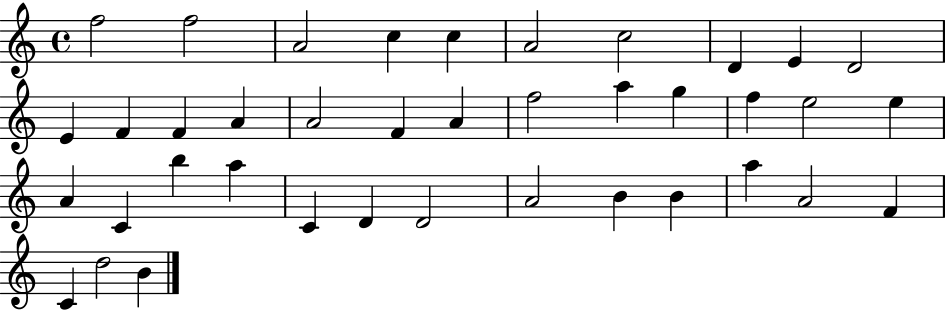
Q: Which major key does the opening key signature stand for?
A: C major